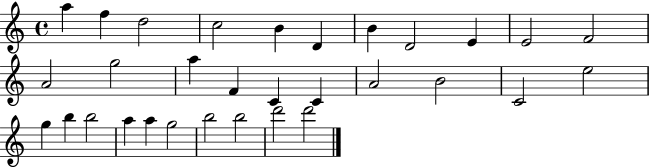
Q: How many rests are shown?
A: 0